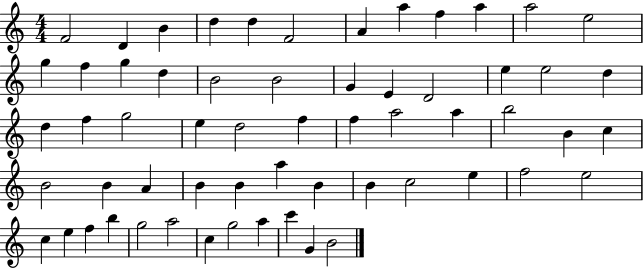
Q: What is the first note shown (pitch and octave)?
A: F4